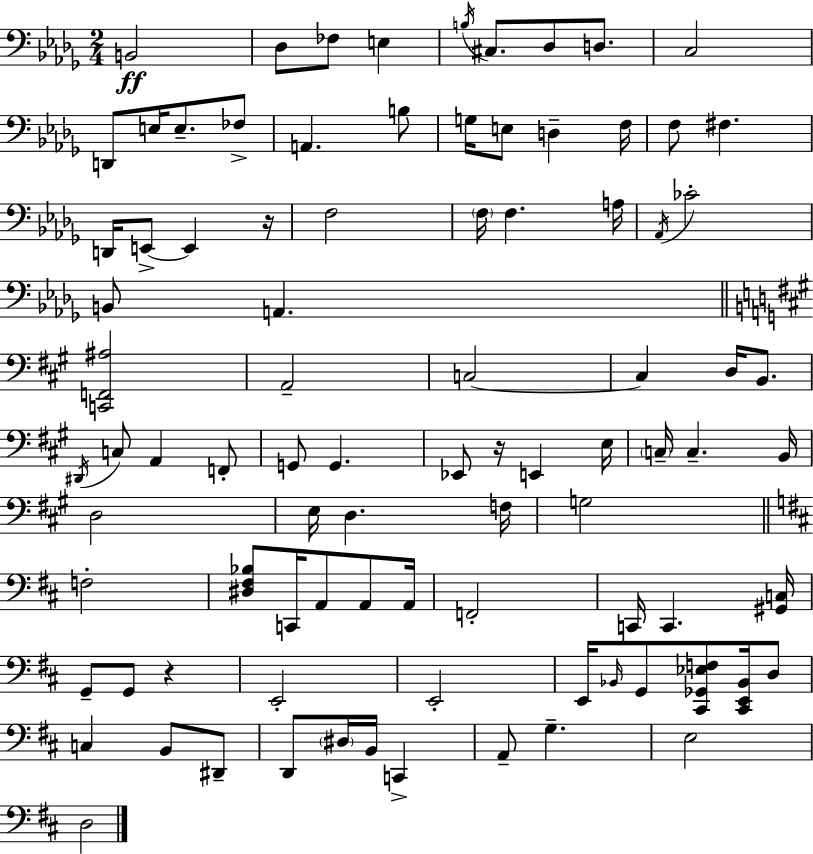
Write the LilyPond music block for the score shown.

{
  \clef bass
  \numericTimeSignature
  \time 2/4
  \key bes \minor
  b,2\ff | des8 fes8 e4 | \acciaccatura { b16 } cis8. des8 d8. | c2 | \break d,8 e16 e8.-- fes8-> | a,4. b8 | g16 e8 d4-- f16 | f8 fis4. | \break d,16 e,8->~ e,4 r16 | f2 | \parenthesize f16 f4. a16 | \acciaccatura { aes,16 } ces'2-. | \break b,8 a,4. | \bar "||" \break \key a \major <c, f, ais>2 | a,2-- | c2~ | c4 d16 b,8. | \break \acciaccatura { dis,16 } c8 a,4 f,8-. | g,8 g,4. | ees,8 r16 e,4 e16 | \parenthesize c16-- c4.-- b,16 | \break d2 | e16 d4. f16 | g2 | \bar "||" \break \key d \major f2-. | <dis fis bes>8 c,16 a,8 a,8 a,16 | f,2-. | c,16 c,4. <gis, c>16 | \break g,8-- g,8 r4 | e,2-. | e,2-. | e,16 \grace { bes,16 } g,8 <cis, ges, ees f>8 <cis, e, bes,>16 d8 | \break c4 b,8 dis,8-- | d,8 \parenthesize dis16 b,16 c,4-> | a,8-- g4.-- | e2 | \break d2 | \bar "|."
}